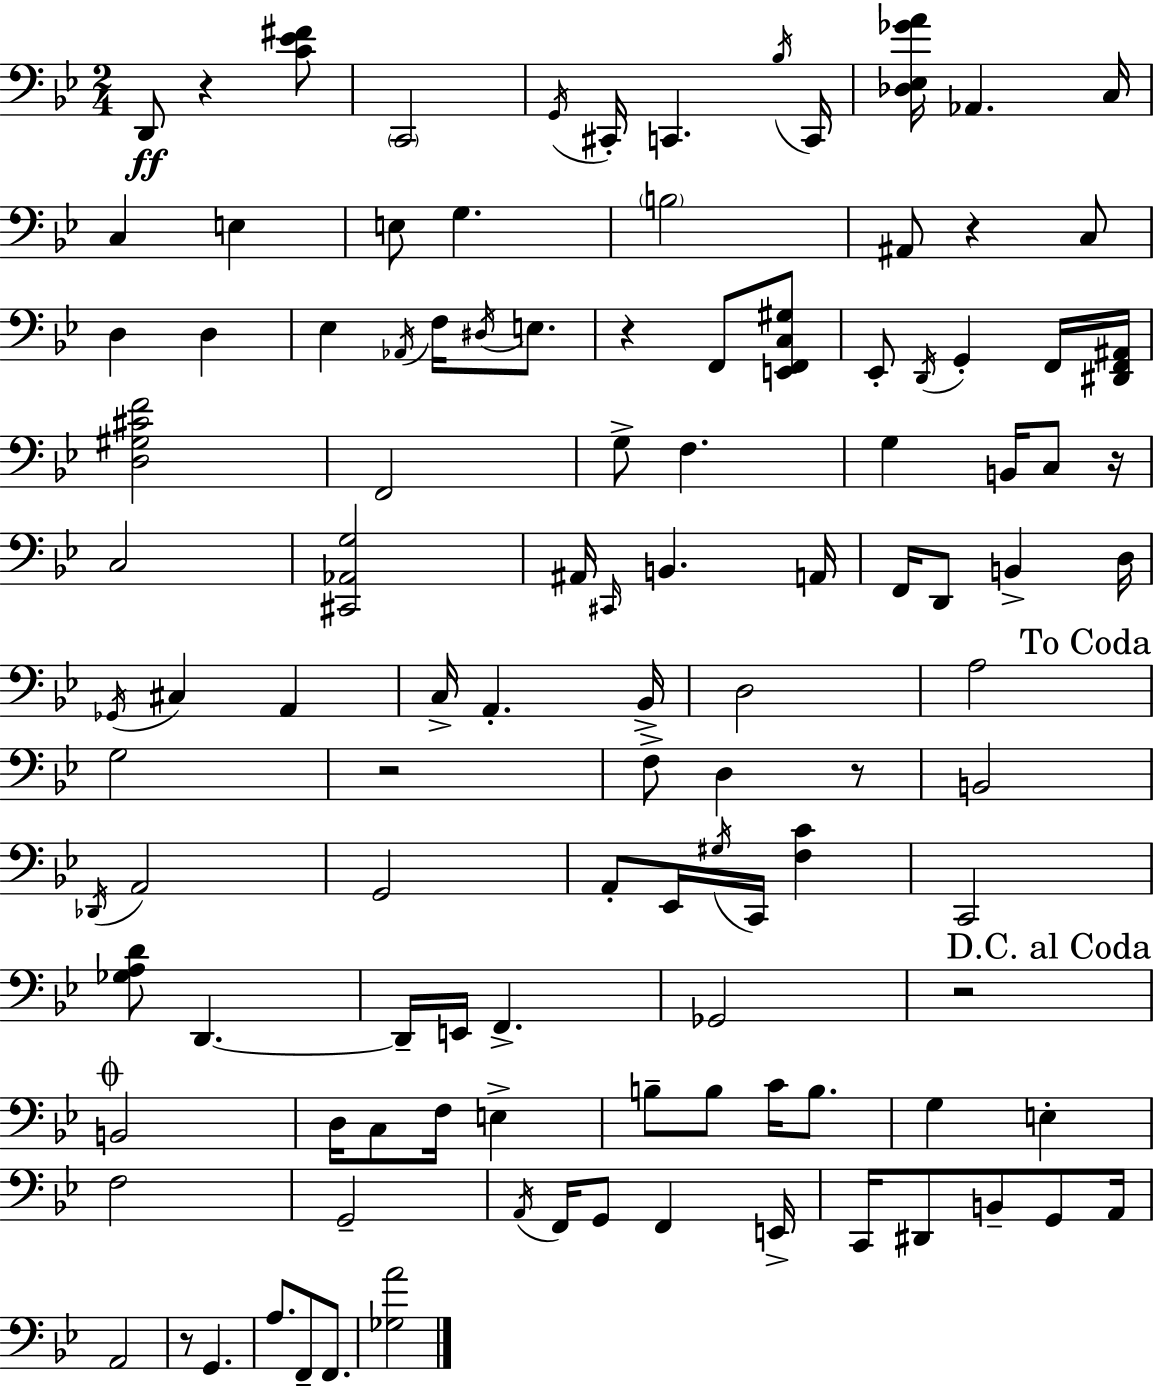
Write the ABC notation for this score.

X:1
T:
M:2/4
L:1/8
K:Gm clef=bass
!ff!D,, z2 [CE^F] | C,,4 | {/G,,/2} .^C,,/2 =C,,3 {/B,/2} =C,,/2 | [_D,E,_GA]/2 _A,,3 C,/2 |
C,2 =E,2 | =E, G,3 | =B,4 | ^A,, z2 C, |
D,2 D,2 | E,2 {/_A,,/2} F,/2 {/^D,/2} =E,3/2 | z2 F,, [=E,,F,,C,^G,] | .E,, {/D,,/2} .G,,2 F,,/2 [^D,,F,,^A,,]/2 |
[D,^G,^CF]4 | F,,4 | !accent!G, F,3 | G,2 =B,,/2 C, z/2 |
C,4 | [^C,,_A,,G,]4 | ^A,,/2 {^C,,/2} =B,,3 =A,,/2 | F,,/2 D,, !accent!=B,,2 D,/2 |
{/_G,,/2} ^C,2 A,,2 | !accent!C,/2 .A,,3 !accent!B,,/2 | D,4 | A,4 "^To Coda"|
G,4 | z4 | !accent!F, D,2 z | =B,,4 |
{/_D,,/2} A,,4 | G,,4 | .A,, E,,/2 {/^G,/2} C,,/2 [F,C]2 | C,,4 |
[_G,A,D] D,,3- | !tenuto!D,,/2 =E,,/2 !accent!F,,3 | _G,,4 | z4 "^D.C. al Coda"|
!coda!=B,,4 | D,/2 C, F,/2 !accent!=E,2 | !tenuto!=B, =B, C/2 =B,3/2 | G,2 .=E,2 |
F,4 | !tenuto!G,,4 | {/A,,/2} F,,/2 G,, F,,2 !accent!=E,,/2 | C,,/2 ^D,, !tenuto!=B,, G,, A,,/2 |
A,,4 | z G,,3 | A,3/2 !tenuto!F,, F,,3/2 | [_G,A]4 |]